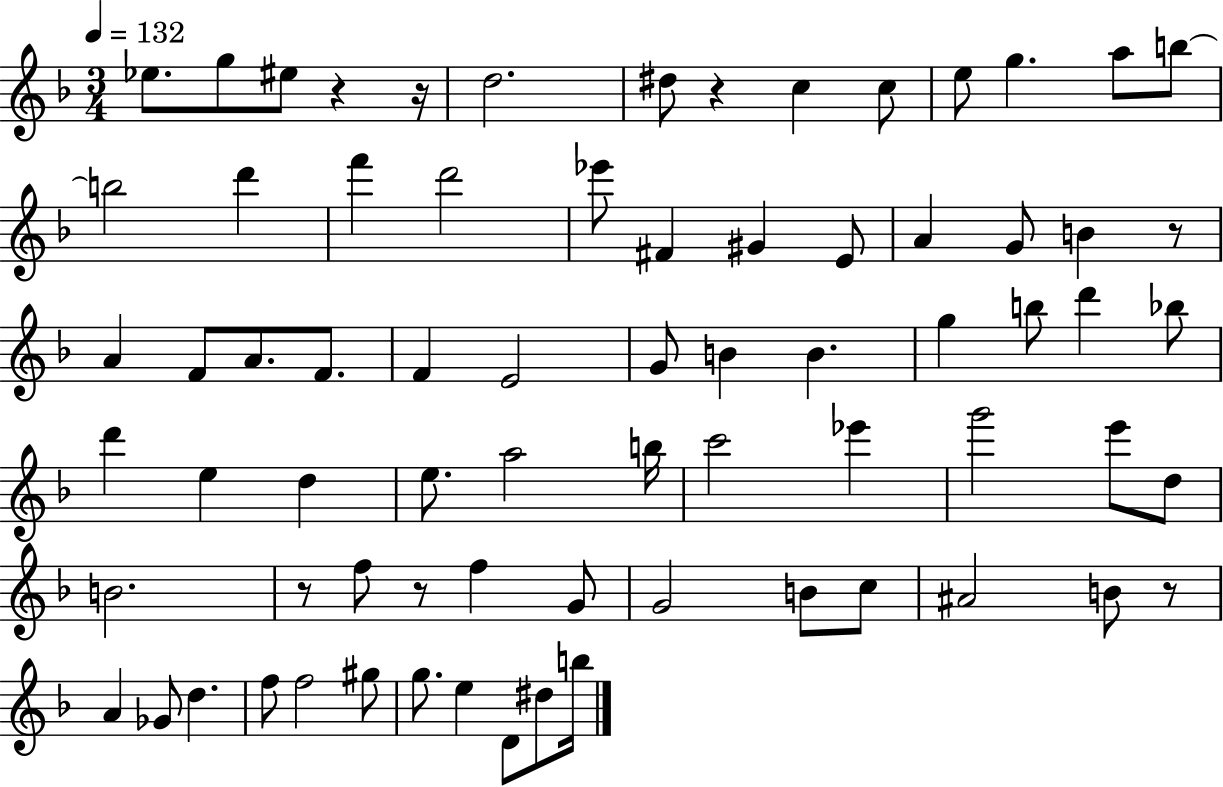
Eb5/e. G5/e E#5/e R/q R/s D5/h. D#5/e R/q C5/q C5/e E5/e G5/q. A5/e B5/e B5/h D6/q F6/q D6/h Eb6/e F#4/q G#4/q E4/e A4/q G4/e B4/q R/e A4/q F4/e A4/e. F4/e. F4/q E4/h G4/e B4/q B4/q. G5/q B5/e D6/q Bb5/e D6/q E5/q D5/q E5/e. A5/h B5/s C6/h Eb6/q G6/h E6/e D5/e B4/h. R/e F5/e R/e F5/q G4/e G4/h B4/e C5/e A#4/h B4/e R/e A4/q Gb4/e D5/q. F5/e F5/h G#5/e G5/e. E5/q D4/e D#5/e B5/s